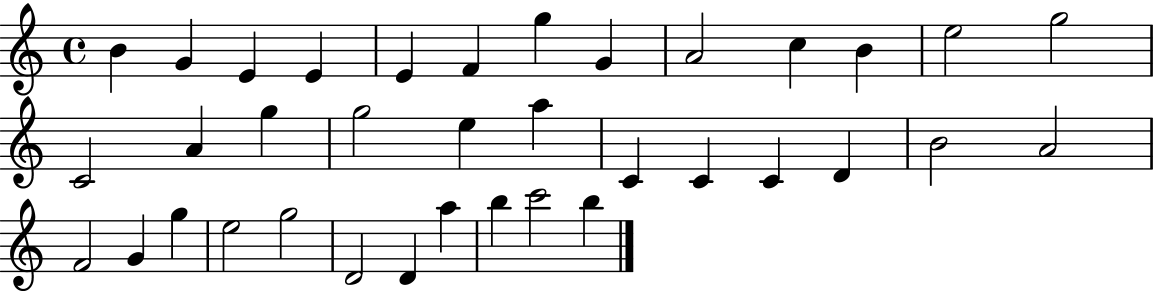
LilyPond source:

{
  \clef treble
  \time 4/4
  \defaultTimeSignature
  \key c \major
  b'4 g'4 e'4 e'4 | e'4 f'4 g''4 g'4 | a'2 c''4 b'4 | e''2 g''2 | \break c'2 a'4 g''4 | g''2 e''4 a''4 | c'4 c'4 c'4 d'4 | b'2 a'2 | \break f'2 g'4 g''4 | e''2 g''2 | d'2 d'4 a''4 | b''4 c'''2 b''4 | \break \bar "|."
}